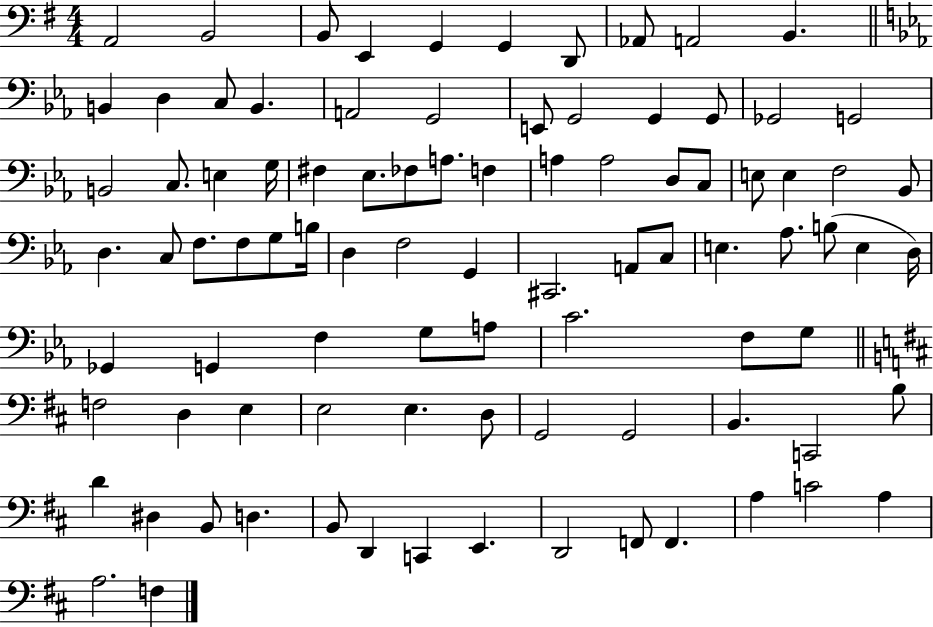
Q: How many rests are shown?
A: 0